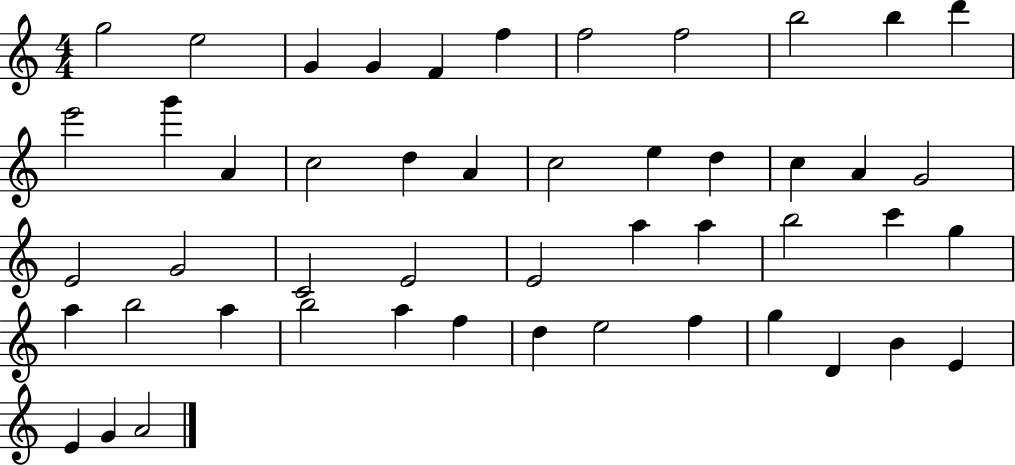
X:1
T:
M:4/4
L:1/8
K:C
g4 e4 | G2 G2 F2 f2 | f4 f4 | b4 b2 d'2 |
e'4 g'2 A2 | c4 d2 A2 | c4 e2 d2 | c2 A2 G4 |
E4 G4 | C4 E4 | E4 a2 a2 | b4 c'2 g2 |
a2 b4 a2 | b4 a2 f2 | d2 e4 f2 | g2 D2 B2 E2 |
E2 G2 A4 |]